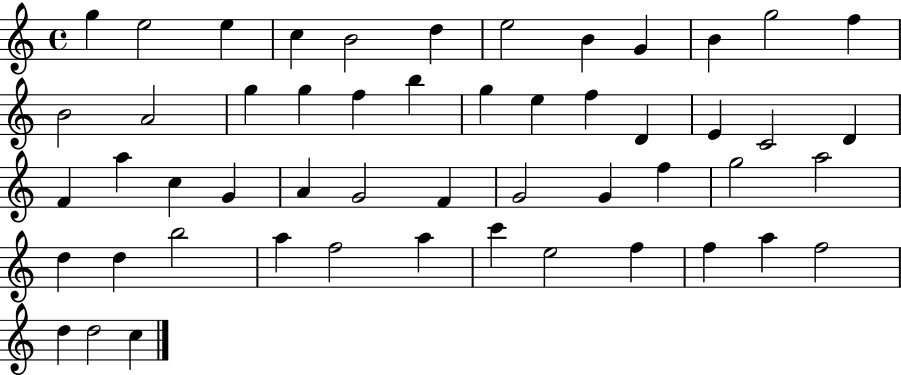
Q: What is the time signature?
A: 4/4